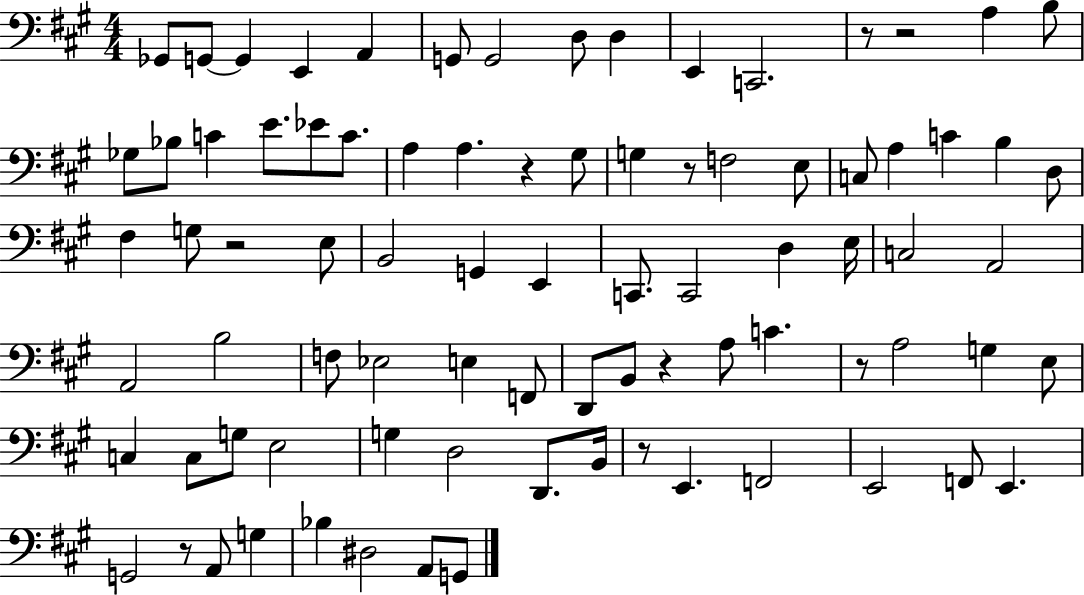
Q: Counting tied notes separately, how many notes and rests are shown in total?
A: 84